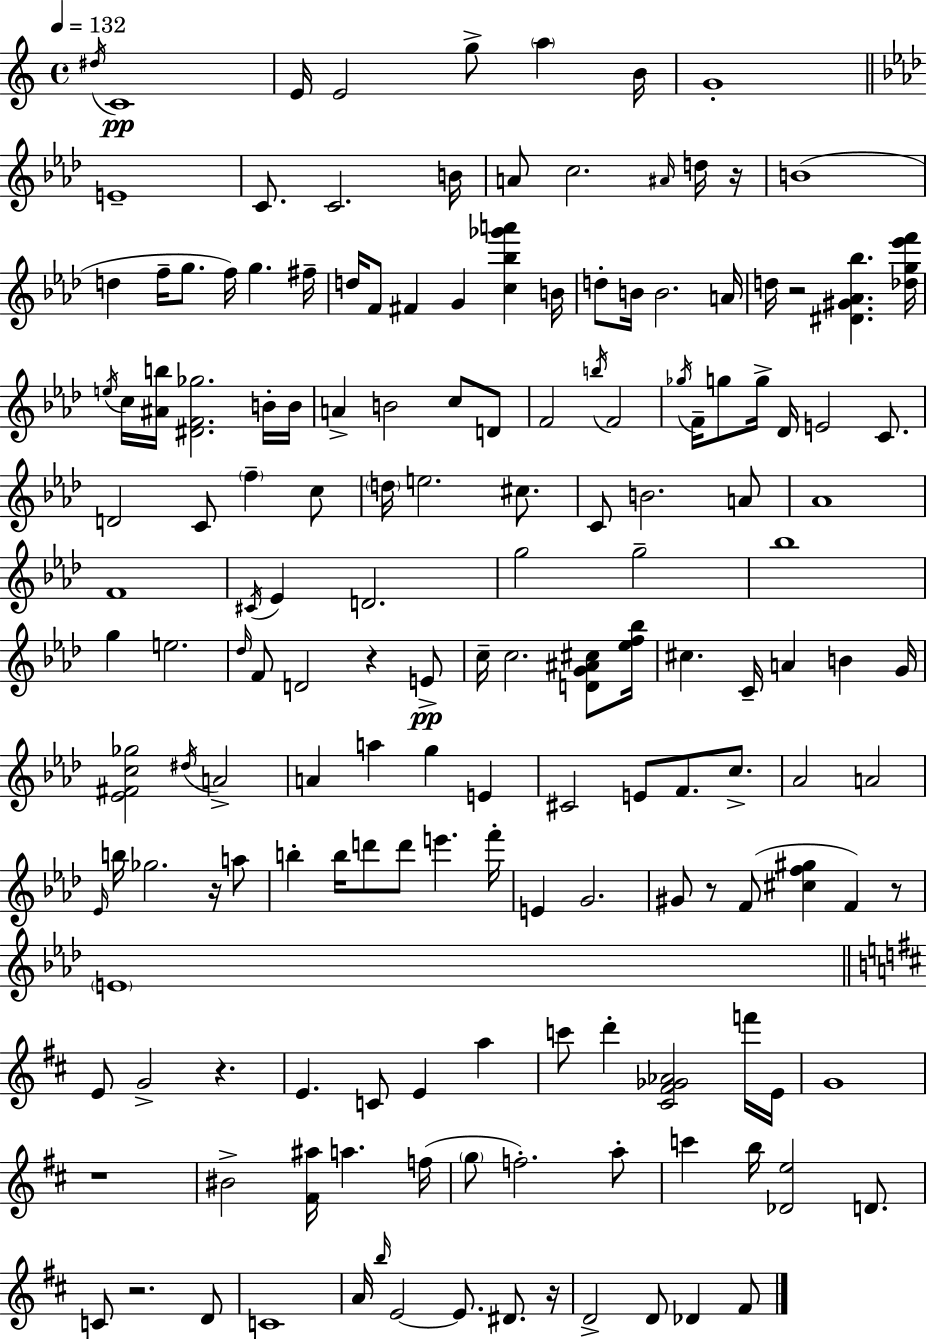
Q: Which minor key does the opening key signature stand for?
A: A minor